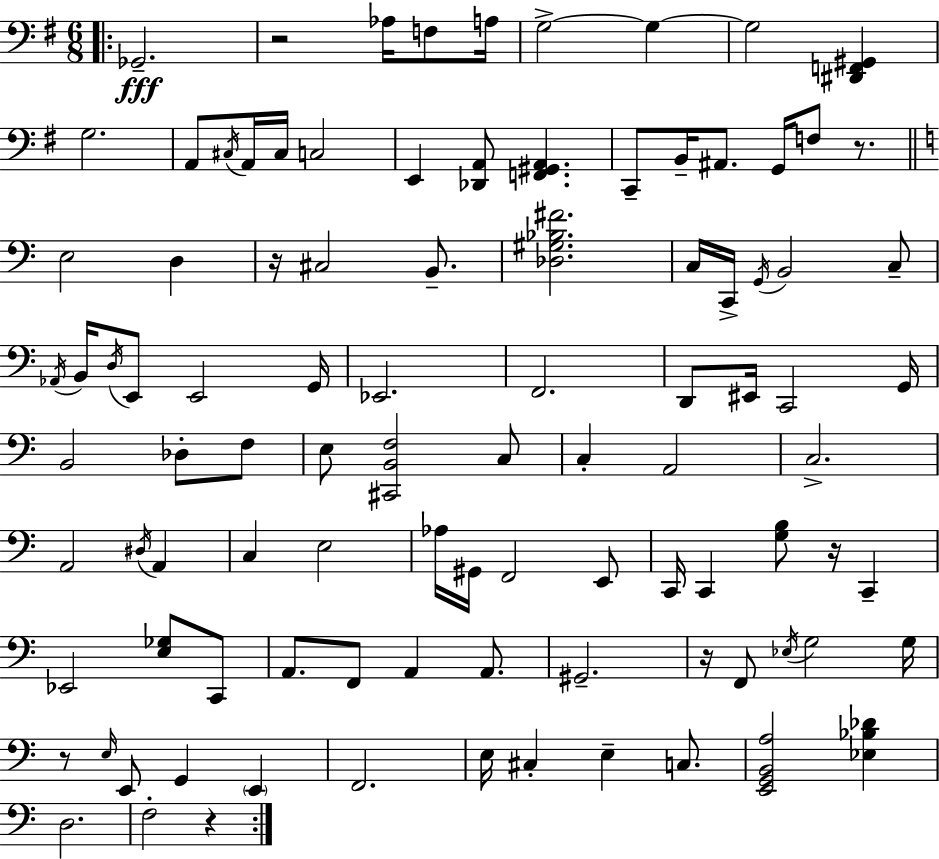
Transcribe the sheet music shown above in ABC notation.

X:1
T:
M:6/8
L:1/8
K:G clef=bass
|: !fff!!tenuto!_G,,6 | z4 _A,/2 =F, =A,/2 | !accent!G,4- G,2- | G,4 [^D,,=F,,^G,,]2 |
G,6 | A,, {/^C,/2} A,,/2 ^C,/2 =C,4 | E,,2 [_D,,A,,] [=F,,^G,,A,,]3 | !tenuto!C,, !tenuto!B,,/2 ^A,,3/2 G,,/2 =F, z3/2 ||
K:C clef=bass
E,4 D,2 | z/2 ^C,4 !tenuto!B,,3/2 | [_D,^G,_B,^F]6 | C,/2 !accent!C,,/2 {/G,,/2} B,,4 !tenuto!C, |
{/_A,,/2} B,,/2 {/D,/2} E,, E,,4 G,,/2 | _E,,6 | F,,6 | D,, ^E,,/2 C,,4 G,,/2 |
B,,4 ._D, F, | E, [^C,,B,,F,]4 =C, | .C,2 A,,4 | !accent!C,6 |
A,,4 {/^D,/2} A,,2 | C,2 E,4 | _A,/2 ^G,,/2 F,,4 E,, | C,,/2 C,,2 [G,B,] z/2 !tenuto!C,,2 |
_E,,4 [=E,_G,] C,, | A,,3/2 F,, A,,2 A,,3/2 | !tenuto!^G,,6 | z/2 F,, {/_E,/2} G,4 G,/2 |
z {E,/2} E,, G,,2 E,,2 | F,,6 | E,/2 .^C,2 !tenuto!E,2 =C,3/2 | [E,,G,,B,,A,]4 [_E,_B,_D]2 |
D,6 | .F,4 z2 :|